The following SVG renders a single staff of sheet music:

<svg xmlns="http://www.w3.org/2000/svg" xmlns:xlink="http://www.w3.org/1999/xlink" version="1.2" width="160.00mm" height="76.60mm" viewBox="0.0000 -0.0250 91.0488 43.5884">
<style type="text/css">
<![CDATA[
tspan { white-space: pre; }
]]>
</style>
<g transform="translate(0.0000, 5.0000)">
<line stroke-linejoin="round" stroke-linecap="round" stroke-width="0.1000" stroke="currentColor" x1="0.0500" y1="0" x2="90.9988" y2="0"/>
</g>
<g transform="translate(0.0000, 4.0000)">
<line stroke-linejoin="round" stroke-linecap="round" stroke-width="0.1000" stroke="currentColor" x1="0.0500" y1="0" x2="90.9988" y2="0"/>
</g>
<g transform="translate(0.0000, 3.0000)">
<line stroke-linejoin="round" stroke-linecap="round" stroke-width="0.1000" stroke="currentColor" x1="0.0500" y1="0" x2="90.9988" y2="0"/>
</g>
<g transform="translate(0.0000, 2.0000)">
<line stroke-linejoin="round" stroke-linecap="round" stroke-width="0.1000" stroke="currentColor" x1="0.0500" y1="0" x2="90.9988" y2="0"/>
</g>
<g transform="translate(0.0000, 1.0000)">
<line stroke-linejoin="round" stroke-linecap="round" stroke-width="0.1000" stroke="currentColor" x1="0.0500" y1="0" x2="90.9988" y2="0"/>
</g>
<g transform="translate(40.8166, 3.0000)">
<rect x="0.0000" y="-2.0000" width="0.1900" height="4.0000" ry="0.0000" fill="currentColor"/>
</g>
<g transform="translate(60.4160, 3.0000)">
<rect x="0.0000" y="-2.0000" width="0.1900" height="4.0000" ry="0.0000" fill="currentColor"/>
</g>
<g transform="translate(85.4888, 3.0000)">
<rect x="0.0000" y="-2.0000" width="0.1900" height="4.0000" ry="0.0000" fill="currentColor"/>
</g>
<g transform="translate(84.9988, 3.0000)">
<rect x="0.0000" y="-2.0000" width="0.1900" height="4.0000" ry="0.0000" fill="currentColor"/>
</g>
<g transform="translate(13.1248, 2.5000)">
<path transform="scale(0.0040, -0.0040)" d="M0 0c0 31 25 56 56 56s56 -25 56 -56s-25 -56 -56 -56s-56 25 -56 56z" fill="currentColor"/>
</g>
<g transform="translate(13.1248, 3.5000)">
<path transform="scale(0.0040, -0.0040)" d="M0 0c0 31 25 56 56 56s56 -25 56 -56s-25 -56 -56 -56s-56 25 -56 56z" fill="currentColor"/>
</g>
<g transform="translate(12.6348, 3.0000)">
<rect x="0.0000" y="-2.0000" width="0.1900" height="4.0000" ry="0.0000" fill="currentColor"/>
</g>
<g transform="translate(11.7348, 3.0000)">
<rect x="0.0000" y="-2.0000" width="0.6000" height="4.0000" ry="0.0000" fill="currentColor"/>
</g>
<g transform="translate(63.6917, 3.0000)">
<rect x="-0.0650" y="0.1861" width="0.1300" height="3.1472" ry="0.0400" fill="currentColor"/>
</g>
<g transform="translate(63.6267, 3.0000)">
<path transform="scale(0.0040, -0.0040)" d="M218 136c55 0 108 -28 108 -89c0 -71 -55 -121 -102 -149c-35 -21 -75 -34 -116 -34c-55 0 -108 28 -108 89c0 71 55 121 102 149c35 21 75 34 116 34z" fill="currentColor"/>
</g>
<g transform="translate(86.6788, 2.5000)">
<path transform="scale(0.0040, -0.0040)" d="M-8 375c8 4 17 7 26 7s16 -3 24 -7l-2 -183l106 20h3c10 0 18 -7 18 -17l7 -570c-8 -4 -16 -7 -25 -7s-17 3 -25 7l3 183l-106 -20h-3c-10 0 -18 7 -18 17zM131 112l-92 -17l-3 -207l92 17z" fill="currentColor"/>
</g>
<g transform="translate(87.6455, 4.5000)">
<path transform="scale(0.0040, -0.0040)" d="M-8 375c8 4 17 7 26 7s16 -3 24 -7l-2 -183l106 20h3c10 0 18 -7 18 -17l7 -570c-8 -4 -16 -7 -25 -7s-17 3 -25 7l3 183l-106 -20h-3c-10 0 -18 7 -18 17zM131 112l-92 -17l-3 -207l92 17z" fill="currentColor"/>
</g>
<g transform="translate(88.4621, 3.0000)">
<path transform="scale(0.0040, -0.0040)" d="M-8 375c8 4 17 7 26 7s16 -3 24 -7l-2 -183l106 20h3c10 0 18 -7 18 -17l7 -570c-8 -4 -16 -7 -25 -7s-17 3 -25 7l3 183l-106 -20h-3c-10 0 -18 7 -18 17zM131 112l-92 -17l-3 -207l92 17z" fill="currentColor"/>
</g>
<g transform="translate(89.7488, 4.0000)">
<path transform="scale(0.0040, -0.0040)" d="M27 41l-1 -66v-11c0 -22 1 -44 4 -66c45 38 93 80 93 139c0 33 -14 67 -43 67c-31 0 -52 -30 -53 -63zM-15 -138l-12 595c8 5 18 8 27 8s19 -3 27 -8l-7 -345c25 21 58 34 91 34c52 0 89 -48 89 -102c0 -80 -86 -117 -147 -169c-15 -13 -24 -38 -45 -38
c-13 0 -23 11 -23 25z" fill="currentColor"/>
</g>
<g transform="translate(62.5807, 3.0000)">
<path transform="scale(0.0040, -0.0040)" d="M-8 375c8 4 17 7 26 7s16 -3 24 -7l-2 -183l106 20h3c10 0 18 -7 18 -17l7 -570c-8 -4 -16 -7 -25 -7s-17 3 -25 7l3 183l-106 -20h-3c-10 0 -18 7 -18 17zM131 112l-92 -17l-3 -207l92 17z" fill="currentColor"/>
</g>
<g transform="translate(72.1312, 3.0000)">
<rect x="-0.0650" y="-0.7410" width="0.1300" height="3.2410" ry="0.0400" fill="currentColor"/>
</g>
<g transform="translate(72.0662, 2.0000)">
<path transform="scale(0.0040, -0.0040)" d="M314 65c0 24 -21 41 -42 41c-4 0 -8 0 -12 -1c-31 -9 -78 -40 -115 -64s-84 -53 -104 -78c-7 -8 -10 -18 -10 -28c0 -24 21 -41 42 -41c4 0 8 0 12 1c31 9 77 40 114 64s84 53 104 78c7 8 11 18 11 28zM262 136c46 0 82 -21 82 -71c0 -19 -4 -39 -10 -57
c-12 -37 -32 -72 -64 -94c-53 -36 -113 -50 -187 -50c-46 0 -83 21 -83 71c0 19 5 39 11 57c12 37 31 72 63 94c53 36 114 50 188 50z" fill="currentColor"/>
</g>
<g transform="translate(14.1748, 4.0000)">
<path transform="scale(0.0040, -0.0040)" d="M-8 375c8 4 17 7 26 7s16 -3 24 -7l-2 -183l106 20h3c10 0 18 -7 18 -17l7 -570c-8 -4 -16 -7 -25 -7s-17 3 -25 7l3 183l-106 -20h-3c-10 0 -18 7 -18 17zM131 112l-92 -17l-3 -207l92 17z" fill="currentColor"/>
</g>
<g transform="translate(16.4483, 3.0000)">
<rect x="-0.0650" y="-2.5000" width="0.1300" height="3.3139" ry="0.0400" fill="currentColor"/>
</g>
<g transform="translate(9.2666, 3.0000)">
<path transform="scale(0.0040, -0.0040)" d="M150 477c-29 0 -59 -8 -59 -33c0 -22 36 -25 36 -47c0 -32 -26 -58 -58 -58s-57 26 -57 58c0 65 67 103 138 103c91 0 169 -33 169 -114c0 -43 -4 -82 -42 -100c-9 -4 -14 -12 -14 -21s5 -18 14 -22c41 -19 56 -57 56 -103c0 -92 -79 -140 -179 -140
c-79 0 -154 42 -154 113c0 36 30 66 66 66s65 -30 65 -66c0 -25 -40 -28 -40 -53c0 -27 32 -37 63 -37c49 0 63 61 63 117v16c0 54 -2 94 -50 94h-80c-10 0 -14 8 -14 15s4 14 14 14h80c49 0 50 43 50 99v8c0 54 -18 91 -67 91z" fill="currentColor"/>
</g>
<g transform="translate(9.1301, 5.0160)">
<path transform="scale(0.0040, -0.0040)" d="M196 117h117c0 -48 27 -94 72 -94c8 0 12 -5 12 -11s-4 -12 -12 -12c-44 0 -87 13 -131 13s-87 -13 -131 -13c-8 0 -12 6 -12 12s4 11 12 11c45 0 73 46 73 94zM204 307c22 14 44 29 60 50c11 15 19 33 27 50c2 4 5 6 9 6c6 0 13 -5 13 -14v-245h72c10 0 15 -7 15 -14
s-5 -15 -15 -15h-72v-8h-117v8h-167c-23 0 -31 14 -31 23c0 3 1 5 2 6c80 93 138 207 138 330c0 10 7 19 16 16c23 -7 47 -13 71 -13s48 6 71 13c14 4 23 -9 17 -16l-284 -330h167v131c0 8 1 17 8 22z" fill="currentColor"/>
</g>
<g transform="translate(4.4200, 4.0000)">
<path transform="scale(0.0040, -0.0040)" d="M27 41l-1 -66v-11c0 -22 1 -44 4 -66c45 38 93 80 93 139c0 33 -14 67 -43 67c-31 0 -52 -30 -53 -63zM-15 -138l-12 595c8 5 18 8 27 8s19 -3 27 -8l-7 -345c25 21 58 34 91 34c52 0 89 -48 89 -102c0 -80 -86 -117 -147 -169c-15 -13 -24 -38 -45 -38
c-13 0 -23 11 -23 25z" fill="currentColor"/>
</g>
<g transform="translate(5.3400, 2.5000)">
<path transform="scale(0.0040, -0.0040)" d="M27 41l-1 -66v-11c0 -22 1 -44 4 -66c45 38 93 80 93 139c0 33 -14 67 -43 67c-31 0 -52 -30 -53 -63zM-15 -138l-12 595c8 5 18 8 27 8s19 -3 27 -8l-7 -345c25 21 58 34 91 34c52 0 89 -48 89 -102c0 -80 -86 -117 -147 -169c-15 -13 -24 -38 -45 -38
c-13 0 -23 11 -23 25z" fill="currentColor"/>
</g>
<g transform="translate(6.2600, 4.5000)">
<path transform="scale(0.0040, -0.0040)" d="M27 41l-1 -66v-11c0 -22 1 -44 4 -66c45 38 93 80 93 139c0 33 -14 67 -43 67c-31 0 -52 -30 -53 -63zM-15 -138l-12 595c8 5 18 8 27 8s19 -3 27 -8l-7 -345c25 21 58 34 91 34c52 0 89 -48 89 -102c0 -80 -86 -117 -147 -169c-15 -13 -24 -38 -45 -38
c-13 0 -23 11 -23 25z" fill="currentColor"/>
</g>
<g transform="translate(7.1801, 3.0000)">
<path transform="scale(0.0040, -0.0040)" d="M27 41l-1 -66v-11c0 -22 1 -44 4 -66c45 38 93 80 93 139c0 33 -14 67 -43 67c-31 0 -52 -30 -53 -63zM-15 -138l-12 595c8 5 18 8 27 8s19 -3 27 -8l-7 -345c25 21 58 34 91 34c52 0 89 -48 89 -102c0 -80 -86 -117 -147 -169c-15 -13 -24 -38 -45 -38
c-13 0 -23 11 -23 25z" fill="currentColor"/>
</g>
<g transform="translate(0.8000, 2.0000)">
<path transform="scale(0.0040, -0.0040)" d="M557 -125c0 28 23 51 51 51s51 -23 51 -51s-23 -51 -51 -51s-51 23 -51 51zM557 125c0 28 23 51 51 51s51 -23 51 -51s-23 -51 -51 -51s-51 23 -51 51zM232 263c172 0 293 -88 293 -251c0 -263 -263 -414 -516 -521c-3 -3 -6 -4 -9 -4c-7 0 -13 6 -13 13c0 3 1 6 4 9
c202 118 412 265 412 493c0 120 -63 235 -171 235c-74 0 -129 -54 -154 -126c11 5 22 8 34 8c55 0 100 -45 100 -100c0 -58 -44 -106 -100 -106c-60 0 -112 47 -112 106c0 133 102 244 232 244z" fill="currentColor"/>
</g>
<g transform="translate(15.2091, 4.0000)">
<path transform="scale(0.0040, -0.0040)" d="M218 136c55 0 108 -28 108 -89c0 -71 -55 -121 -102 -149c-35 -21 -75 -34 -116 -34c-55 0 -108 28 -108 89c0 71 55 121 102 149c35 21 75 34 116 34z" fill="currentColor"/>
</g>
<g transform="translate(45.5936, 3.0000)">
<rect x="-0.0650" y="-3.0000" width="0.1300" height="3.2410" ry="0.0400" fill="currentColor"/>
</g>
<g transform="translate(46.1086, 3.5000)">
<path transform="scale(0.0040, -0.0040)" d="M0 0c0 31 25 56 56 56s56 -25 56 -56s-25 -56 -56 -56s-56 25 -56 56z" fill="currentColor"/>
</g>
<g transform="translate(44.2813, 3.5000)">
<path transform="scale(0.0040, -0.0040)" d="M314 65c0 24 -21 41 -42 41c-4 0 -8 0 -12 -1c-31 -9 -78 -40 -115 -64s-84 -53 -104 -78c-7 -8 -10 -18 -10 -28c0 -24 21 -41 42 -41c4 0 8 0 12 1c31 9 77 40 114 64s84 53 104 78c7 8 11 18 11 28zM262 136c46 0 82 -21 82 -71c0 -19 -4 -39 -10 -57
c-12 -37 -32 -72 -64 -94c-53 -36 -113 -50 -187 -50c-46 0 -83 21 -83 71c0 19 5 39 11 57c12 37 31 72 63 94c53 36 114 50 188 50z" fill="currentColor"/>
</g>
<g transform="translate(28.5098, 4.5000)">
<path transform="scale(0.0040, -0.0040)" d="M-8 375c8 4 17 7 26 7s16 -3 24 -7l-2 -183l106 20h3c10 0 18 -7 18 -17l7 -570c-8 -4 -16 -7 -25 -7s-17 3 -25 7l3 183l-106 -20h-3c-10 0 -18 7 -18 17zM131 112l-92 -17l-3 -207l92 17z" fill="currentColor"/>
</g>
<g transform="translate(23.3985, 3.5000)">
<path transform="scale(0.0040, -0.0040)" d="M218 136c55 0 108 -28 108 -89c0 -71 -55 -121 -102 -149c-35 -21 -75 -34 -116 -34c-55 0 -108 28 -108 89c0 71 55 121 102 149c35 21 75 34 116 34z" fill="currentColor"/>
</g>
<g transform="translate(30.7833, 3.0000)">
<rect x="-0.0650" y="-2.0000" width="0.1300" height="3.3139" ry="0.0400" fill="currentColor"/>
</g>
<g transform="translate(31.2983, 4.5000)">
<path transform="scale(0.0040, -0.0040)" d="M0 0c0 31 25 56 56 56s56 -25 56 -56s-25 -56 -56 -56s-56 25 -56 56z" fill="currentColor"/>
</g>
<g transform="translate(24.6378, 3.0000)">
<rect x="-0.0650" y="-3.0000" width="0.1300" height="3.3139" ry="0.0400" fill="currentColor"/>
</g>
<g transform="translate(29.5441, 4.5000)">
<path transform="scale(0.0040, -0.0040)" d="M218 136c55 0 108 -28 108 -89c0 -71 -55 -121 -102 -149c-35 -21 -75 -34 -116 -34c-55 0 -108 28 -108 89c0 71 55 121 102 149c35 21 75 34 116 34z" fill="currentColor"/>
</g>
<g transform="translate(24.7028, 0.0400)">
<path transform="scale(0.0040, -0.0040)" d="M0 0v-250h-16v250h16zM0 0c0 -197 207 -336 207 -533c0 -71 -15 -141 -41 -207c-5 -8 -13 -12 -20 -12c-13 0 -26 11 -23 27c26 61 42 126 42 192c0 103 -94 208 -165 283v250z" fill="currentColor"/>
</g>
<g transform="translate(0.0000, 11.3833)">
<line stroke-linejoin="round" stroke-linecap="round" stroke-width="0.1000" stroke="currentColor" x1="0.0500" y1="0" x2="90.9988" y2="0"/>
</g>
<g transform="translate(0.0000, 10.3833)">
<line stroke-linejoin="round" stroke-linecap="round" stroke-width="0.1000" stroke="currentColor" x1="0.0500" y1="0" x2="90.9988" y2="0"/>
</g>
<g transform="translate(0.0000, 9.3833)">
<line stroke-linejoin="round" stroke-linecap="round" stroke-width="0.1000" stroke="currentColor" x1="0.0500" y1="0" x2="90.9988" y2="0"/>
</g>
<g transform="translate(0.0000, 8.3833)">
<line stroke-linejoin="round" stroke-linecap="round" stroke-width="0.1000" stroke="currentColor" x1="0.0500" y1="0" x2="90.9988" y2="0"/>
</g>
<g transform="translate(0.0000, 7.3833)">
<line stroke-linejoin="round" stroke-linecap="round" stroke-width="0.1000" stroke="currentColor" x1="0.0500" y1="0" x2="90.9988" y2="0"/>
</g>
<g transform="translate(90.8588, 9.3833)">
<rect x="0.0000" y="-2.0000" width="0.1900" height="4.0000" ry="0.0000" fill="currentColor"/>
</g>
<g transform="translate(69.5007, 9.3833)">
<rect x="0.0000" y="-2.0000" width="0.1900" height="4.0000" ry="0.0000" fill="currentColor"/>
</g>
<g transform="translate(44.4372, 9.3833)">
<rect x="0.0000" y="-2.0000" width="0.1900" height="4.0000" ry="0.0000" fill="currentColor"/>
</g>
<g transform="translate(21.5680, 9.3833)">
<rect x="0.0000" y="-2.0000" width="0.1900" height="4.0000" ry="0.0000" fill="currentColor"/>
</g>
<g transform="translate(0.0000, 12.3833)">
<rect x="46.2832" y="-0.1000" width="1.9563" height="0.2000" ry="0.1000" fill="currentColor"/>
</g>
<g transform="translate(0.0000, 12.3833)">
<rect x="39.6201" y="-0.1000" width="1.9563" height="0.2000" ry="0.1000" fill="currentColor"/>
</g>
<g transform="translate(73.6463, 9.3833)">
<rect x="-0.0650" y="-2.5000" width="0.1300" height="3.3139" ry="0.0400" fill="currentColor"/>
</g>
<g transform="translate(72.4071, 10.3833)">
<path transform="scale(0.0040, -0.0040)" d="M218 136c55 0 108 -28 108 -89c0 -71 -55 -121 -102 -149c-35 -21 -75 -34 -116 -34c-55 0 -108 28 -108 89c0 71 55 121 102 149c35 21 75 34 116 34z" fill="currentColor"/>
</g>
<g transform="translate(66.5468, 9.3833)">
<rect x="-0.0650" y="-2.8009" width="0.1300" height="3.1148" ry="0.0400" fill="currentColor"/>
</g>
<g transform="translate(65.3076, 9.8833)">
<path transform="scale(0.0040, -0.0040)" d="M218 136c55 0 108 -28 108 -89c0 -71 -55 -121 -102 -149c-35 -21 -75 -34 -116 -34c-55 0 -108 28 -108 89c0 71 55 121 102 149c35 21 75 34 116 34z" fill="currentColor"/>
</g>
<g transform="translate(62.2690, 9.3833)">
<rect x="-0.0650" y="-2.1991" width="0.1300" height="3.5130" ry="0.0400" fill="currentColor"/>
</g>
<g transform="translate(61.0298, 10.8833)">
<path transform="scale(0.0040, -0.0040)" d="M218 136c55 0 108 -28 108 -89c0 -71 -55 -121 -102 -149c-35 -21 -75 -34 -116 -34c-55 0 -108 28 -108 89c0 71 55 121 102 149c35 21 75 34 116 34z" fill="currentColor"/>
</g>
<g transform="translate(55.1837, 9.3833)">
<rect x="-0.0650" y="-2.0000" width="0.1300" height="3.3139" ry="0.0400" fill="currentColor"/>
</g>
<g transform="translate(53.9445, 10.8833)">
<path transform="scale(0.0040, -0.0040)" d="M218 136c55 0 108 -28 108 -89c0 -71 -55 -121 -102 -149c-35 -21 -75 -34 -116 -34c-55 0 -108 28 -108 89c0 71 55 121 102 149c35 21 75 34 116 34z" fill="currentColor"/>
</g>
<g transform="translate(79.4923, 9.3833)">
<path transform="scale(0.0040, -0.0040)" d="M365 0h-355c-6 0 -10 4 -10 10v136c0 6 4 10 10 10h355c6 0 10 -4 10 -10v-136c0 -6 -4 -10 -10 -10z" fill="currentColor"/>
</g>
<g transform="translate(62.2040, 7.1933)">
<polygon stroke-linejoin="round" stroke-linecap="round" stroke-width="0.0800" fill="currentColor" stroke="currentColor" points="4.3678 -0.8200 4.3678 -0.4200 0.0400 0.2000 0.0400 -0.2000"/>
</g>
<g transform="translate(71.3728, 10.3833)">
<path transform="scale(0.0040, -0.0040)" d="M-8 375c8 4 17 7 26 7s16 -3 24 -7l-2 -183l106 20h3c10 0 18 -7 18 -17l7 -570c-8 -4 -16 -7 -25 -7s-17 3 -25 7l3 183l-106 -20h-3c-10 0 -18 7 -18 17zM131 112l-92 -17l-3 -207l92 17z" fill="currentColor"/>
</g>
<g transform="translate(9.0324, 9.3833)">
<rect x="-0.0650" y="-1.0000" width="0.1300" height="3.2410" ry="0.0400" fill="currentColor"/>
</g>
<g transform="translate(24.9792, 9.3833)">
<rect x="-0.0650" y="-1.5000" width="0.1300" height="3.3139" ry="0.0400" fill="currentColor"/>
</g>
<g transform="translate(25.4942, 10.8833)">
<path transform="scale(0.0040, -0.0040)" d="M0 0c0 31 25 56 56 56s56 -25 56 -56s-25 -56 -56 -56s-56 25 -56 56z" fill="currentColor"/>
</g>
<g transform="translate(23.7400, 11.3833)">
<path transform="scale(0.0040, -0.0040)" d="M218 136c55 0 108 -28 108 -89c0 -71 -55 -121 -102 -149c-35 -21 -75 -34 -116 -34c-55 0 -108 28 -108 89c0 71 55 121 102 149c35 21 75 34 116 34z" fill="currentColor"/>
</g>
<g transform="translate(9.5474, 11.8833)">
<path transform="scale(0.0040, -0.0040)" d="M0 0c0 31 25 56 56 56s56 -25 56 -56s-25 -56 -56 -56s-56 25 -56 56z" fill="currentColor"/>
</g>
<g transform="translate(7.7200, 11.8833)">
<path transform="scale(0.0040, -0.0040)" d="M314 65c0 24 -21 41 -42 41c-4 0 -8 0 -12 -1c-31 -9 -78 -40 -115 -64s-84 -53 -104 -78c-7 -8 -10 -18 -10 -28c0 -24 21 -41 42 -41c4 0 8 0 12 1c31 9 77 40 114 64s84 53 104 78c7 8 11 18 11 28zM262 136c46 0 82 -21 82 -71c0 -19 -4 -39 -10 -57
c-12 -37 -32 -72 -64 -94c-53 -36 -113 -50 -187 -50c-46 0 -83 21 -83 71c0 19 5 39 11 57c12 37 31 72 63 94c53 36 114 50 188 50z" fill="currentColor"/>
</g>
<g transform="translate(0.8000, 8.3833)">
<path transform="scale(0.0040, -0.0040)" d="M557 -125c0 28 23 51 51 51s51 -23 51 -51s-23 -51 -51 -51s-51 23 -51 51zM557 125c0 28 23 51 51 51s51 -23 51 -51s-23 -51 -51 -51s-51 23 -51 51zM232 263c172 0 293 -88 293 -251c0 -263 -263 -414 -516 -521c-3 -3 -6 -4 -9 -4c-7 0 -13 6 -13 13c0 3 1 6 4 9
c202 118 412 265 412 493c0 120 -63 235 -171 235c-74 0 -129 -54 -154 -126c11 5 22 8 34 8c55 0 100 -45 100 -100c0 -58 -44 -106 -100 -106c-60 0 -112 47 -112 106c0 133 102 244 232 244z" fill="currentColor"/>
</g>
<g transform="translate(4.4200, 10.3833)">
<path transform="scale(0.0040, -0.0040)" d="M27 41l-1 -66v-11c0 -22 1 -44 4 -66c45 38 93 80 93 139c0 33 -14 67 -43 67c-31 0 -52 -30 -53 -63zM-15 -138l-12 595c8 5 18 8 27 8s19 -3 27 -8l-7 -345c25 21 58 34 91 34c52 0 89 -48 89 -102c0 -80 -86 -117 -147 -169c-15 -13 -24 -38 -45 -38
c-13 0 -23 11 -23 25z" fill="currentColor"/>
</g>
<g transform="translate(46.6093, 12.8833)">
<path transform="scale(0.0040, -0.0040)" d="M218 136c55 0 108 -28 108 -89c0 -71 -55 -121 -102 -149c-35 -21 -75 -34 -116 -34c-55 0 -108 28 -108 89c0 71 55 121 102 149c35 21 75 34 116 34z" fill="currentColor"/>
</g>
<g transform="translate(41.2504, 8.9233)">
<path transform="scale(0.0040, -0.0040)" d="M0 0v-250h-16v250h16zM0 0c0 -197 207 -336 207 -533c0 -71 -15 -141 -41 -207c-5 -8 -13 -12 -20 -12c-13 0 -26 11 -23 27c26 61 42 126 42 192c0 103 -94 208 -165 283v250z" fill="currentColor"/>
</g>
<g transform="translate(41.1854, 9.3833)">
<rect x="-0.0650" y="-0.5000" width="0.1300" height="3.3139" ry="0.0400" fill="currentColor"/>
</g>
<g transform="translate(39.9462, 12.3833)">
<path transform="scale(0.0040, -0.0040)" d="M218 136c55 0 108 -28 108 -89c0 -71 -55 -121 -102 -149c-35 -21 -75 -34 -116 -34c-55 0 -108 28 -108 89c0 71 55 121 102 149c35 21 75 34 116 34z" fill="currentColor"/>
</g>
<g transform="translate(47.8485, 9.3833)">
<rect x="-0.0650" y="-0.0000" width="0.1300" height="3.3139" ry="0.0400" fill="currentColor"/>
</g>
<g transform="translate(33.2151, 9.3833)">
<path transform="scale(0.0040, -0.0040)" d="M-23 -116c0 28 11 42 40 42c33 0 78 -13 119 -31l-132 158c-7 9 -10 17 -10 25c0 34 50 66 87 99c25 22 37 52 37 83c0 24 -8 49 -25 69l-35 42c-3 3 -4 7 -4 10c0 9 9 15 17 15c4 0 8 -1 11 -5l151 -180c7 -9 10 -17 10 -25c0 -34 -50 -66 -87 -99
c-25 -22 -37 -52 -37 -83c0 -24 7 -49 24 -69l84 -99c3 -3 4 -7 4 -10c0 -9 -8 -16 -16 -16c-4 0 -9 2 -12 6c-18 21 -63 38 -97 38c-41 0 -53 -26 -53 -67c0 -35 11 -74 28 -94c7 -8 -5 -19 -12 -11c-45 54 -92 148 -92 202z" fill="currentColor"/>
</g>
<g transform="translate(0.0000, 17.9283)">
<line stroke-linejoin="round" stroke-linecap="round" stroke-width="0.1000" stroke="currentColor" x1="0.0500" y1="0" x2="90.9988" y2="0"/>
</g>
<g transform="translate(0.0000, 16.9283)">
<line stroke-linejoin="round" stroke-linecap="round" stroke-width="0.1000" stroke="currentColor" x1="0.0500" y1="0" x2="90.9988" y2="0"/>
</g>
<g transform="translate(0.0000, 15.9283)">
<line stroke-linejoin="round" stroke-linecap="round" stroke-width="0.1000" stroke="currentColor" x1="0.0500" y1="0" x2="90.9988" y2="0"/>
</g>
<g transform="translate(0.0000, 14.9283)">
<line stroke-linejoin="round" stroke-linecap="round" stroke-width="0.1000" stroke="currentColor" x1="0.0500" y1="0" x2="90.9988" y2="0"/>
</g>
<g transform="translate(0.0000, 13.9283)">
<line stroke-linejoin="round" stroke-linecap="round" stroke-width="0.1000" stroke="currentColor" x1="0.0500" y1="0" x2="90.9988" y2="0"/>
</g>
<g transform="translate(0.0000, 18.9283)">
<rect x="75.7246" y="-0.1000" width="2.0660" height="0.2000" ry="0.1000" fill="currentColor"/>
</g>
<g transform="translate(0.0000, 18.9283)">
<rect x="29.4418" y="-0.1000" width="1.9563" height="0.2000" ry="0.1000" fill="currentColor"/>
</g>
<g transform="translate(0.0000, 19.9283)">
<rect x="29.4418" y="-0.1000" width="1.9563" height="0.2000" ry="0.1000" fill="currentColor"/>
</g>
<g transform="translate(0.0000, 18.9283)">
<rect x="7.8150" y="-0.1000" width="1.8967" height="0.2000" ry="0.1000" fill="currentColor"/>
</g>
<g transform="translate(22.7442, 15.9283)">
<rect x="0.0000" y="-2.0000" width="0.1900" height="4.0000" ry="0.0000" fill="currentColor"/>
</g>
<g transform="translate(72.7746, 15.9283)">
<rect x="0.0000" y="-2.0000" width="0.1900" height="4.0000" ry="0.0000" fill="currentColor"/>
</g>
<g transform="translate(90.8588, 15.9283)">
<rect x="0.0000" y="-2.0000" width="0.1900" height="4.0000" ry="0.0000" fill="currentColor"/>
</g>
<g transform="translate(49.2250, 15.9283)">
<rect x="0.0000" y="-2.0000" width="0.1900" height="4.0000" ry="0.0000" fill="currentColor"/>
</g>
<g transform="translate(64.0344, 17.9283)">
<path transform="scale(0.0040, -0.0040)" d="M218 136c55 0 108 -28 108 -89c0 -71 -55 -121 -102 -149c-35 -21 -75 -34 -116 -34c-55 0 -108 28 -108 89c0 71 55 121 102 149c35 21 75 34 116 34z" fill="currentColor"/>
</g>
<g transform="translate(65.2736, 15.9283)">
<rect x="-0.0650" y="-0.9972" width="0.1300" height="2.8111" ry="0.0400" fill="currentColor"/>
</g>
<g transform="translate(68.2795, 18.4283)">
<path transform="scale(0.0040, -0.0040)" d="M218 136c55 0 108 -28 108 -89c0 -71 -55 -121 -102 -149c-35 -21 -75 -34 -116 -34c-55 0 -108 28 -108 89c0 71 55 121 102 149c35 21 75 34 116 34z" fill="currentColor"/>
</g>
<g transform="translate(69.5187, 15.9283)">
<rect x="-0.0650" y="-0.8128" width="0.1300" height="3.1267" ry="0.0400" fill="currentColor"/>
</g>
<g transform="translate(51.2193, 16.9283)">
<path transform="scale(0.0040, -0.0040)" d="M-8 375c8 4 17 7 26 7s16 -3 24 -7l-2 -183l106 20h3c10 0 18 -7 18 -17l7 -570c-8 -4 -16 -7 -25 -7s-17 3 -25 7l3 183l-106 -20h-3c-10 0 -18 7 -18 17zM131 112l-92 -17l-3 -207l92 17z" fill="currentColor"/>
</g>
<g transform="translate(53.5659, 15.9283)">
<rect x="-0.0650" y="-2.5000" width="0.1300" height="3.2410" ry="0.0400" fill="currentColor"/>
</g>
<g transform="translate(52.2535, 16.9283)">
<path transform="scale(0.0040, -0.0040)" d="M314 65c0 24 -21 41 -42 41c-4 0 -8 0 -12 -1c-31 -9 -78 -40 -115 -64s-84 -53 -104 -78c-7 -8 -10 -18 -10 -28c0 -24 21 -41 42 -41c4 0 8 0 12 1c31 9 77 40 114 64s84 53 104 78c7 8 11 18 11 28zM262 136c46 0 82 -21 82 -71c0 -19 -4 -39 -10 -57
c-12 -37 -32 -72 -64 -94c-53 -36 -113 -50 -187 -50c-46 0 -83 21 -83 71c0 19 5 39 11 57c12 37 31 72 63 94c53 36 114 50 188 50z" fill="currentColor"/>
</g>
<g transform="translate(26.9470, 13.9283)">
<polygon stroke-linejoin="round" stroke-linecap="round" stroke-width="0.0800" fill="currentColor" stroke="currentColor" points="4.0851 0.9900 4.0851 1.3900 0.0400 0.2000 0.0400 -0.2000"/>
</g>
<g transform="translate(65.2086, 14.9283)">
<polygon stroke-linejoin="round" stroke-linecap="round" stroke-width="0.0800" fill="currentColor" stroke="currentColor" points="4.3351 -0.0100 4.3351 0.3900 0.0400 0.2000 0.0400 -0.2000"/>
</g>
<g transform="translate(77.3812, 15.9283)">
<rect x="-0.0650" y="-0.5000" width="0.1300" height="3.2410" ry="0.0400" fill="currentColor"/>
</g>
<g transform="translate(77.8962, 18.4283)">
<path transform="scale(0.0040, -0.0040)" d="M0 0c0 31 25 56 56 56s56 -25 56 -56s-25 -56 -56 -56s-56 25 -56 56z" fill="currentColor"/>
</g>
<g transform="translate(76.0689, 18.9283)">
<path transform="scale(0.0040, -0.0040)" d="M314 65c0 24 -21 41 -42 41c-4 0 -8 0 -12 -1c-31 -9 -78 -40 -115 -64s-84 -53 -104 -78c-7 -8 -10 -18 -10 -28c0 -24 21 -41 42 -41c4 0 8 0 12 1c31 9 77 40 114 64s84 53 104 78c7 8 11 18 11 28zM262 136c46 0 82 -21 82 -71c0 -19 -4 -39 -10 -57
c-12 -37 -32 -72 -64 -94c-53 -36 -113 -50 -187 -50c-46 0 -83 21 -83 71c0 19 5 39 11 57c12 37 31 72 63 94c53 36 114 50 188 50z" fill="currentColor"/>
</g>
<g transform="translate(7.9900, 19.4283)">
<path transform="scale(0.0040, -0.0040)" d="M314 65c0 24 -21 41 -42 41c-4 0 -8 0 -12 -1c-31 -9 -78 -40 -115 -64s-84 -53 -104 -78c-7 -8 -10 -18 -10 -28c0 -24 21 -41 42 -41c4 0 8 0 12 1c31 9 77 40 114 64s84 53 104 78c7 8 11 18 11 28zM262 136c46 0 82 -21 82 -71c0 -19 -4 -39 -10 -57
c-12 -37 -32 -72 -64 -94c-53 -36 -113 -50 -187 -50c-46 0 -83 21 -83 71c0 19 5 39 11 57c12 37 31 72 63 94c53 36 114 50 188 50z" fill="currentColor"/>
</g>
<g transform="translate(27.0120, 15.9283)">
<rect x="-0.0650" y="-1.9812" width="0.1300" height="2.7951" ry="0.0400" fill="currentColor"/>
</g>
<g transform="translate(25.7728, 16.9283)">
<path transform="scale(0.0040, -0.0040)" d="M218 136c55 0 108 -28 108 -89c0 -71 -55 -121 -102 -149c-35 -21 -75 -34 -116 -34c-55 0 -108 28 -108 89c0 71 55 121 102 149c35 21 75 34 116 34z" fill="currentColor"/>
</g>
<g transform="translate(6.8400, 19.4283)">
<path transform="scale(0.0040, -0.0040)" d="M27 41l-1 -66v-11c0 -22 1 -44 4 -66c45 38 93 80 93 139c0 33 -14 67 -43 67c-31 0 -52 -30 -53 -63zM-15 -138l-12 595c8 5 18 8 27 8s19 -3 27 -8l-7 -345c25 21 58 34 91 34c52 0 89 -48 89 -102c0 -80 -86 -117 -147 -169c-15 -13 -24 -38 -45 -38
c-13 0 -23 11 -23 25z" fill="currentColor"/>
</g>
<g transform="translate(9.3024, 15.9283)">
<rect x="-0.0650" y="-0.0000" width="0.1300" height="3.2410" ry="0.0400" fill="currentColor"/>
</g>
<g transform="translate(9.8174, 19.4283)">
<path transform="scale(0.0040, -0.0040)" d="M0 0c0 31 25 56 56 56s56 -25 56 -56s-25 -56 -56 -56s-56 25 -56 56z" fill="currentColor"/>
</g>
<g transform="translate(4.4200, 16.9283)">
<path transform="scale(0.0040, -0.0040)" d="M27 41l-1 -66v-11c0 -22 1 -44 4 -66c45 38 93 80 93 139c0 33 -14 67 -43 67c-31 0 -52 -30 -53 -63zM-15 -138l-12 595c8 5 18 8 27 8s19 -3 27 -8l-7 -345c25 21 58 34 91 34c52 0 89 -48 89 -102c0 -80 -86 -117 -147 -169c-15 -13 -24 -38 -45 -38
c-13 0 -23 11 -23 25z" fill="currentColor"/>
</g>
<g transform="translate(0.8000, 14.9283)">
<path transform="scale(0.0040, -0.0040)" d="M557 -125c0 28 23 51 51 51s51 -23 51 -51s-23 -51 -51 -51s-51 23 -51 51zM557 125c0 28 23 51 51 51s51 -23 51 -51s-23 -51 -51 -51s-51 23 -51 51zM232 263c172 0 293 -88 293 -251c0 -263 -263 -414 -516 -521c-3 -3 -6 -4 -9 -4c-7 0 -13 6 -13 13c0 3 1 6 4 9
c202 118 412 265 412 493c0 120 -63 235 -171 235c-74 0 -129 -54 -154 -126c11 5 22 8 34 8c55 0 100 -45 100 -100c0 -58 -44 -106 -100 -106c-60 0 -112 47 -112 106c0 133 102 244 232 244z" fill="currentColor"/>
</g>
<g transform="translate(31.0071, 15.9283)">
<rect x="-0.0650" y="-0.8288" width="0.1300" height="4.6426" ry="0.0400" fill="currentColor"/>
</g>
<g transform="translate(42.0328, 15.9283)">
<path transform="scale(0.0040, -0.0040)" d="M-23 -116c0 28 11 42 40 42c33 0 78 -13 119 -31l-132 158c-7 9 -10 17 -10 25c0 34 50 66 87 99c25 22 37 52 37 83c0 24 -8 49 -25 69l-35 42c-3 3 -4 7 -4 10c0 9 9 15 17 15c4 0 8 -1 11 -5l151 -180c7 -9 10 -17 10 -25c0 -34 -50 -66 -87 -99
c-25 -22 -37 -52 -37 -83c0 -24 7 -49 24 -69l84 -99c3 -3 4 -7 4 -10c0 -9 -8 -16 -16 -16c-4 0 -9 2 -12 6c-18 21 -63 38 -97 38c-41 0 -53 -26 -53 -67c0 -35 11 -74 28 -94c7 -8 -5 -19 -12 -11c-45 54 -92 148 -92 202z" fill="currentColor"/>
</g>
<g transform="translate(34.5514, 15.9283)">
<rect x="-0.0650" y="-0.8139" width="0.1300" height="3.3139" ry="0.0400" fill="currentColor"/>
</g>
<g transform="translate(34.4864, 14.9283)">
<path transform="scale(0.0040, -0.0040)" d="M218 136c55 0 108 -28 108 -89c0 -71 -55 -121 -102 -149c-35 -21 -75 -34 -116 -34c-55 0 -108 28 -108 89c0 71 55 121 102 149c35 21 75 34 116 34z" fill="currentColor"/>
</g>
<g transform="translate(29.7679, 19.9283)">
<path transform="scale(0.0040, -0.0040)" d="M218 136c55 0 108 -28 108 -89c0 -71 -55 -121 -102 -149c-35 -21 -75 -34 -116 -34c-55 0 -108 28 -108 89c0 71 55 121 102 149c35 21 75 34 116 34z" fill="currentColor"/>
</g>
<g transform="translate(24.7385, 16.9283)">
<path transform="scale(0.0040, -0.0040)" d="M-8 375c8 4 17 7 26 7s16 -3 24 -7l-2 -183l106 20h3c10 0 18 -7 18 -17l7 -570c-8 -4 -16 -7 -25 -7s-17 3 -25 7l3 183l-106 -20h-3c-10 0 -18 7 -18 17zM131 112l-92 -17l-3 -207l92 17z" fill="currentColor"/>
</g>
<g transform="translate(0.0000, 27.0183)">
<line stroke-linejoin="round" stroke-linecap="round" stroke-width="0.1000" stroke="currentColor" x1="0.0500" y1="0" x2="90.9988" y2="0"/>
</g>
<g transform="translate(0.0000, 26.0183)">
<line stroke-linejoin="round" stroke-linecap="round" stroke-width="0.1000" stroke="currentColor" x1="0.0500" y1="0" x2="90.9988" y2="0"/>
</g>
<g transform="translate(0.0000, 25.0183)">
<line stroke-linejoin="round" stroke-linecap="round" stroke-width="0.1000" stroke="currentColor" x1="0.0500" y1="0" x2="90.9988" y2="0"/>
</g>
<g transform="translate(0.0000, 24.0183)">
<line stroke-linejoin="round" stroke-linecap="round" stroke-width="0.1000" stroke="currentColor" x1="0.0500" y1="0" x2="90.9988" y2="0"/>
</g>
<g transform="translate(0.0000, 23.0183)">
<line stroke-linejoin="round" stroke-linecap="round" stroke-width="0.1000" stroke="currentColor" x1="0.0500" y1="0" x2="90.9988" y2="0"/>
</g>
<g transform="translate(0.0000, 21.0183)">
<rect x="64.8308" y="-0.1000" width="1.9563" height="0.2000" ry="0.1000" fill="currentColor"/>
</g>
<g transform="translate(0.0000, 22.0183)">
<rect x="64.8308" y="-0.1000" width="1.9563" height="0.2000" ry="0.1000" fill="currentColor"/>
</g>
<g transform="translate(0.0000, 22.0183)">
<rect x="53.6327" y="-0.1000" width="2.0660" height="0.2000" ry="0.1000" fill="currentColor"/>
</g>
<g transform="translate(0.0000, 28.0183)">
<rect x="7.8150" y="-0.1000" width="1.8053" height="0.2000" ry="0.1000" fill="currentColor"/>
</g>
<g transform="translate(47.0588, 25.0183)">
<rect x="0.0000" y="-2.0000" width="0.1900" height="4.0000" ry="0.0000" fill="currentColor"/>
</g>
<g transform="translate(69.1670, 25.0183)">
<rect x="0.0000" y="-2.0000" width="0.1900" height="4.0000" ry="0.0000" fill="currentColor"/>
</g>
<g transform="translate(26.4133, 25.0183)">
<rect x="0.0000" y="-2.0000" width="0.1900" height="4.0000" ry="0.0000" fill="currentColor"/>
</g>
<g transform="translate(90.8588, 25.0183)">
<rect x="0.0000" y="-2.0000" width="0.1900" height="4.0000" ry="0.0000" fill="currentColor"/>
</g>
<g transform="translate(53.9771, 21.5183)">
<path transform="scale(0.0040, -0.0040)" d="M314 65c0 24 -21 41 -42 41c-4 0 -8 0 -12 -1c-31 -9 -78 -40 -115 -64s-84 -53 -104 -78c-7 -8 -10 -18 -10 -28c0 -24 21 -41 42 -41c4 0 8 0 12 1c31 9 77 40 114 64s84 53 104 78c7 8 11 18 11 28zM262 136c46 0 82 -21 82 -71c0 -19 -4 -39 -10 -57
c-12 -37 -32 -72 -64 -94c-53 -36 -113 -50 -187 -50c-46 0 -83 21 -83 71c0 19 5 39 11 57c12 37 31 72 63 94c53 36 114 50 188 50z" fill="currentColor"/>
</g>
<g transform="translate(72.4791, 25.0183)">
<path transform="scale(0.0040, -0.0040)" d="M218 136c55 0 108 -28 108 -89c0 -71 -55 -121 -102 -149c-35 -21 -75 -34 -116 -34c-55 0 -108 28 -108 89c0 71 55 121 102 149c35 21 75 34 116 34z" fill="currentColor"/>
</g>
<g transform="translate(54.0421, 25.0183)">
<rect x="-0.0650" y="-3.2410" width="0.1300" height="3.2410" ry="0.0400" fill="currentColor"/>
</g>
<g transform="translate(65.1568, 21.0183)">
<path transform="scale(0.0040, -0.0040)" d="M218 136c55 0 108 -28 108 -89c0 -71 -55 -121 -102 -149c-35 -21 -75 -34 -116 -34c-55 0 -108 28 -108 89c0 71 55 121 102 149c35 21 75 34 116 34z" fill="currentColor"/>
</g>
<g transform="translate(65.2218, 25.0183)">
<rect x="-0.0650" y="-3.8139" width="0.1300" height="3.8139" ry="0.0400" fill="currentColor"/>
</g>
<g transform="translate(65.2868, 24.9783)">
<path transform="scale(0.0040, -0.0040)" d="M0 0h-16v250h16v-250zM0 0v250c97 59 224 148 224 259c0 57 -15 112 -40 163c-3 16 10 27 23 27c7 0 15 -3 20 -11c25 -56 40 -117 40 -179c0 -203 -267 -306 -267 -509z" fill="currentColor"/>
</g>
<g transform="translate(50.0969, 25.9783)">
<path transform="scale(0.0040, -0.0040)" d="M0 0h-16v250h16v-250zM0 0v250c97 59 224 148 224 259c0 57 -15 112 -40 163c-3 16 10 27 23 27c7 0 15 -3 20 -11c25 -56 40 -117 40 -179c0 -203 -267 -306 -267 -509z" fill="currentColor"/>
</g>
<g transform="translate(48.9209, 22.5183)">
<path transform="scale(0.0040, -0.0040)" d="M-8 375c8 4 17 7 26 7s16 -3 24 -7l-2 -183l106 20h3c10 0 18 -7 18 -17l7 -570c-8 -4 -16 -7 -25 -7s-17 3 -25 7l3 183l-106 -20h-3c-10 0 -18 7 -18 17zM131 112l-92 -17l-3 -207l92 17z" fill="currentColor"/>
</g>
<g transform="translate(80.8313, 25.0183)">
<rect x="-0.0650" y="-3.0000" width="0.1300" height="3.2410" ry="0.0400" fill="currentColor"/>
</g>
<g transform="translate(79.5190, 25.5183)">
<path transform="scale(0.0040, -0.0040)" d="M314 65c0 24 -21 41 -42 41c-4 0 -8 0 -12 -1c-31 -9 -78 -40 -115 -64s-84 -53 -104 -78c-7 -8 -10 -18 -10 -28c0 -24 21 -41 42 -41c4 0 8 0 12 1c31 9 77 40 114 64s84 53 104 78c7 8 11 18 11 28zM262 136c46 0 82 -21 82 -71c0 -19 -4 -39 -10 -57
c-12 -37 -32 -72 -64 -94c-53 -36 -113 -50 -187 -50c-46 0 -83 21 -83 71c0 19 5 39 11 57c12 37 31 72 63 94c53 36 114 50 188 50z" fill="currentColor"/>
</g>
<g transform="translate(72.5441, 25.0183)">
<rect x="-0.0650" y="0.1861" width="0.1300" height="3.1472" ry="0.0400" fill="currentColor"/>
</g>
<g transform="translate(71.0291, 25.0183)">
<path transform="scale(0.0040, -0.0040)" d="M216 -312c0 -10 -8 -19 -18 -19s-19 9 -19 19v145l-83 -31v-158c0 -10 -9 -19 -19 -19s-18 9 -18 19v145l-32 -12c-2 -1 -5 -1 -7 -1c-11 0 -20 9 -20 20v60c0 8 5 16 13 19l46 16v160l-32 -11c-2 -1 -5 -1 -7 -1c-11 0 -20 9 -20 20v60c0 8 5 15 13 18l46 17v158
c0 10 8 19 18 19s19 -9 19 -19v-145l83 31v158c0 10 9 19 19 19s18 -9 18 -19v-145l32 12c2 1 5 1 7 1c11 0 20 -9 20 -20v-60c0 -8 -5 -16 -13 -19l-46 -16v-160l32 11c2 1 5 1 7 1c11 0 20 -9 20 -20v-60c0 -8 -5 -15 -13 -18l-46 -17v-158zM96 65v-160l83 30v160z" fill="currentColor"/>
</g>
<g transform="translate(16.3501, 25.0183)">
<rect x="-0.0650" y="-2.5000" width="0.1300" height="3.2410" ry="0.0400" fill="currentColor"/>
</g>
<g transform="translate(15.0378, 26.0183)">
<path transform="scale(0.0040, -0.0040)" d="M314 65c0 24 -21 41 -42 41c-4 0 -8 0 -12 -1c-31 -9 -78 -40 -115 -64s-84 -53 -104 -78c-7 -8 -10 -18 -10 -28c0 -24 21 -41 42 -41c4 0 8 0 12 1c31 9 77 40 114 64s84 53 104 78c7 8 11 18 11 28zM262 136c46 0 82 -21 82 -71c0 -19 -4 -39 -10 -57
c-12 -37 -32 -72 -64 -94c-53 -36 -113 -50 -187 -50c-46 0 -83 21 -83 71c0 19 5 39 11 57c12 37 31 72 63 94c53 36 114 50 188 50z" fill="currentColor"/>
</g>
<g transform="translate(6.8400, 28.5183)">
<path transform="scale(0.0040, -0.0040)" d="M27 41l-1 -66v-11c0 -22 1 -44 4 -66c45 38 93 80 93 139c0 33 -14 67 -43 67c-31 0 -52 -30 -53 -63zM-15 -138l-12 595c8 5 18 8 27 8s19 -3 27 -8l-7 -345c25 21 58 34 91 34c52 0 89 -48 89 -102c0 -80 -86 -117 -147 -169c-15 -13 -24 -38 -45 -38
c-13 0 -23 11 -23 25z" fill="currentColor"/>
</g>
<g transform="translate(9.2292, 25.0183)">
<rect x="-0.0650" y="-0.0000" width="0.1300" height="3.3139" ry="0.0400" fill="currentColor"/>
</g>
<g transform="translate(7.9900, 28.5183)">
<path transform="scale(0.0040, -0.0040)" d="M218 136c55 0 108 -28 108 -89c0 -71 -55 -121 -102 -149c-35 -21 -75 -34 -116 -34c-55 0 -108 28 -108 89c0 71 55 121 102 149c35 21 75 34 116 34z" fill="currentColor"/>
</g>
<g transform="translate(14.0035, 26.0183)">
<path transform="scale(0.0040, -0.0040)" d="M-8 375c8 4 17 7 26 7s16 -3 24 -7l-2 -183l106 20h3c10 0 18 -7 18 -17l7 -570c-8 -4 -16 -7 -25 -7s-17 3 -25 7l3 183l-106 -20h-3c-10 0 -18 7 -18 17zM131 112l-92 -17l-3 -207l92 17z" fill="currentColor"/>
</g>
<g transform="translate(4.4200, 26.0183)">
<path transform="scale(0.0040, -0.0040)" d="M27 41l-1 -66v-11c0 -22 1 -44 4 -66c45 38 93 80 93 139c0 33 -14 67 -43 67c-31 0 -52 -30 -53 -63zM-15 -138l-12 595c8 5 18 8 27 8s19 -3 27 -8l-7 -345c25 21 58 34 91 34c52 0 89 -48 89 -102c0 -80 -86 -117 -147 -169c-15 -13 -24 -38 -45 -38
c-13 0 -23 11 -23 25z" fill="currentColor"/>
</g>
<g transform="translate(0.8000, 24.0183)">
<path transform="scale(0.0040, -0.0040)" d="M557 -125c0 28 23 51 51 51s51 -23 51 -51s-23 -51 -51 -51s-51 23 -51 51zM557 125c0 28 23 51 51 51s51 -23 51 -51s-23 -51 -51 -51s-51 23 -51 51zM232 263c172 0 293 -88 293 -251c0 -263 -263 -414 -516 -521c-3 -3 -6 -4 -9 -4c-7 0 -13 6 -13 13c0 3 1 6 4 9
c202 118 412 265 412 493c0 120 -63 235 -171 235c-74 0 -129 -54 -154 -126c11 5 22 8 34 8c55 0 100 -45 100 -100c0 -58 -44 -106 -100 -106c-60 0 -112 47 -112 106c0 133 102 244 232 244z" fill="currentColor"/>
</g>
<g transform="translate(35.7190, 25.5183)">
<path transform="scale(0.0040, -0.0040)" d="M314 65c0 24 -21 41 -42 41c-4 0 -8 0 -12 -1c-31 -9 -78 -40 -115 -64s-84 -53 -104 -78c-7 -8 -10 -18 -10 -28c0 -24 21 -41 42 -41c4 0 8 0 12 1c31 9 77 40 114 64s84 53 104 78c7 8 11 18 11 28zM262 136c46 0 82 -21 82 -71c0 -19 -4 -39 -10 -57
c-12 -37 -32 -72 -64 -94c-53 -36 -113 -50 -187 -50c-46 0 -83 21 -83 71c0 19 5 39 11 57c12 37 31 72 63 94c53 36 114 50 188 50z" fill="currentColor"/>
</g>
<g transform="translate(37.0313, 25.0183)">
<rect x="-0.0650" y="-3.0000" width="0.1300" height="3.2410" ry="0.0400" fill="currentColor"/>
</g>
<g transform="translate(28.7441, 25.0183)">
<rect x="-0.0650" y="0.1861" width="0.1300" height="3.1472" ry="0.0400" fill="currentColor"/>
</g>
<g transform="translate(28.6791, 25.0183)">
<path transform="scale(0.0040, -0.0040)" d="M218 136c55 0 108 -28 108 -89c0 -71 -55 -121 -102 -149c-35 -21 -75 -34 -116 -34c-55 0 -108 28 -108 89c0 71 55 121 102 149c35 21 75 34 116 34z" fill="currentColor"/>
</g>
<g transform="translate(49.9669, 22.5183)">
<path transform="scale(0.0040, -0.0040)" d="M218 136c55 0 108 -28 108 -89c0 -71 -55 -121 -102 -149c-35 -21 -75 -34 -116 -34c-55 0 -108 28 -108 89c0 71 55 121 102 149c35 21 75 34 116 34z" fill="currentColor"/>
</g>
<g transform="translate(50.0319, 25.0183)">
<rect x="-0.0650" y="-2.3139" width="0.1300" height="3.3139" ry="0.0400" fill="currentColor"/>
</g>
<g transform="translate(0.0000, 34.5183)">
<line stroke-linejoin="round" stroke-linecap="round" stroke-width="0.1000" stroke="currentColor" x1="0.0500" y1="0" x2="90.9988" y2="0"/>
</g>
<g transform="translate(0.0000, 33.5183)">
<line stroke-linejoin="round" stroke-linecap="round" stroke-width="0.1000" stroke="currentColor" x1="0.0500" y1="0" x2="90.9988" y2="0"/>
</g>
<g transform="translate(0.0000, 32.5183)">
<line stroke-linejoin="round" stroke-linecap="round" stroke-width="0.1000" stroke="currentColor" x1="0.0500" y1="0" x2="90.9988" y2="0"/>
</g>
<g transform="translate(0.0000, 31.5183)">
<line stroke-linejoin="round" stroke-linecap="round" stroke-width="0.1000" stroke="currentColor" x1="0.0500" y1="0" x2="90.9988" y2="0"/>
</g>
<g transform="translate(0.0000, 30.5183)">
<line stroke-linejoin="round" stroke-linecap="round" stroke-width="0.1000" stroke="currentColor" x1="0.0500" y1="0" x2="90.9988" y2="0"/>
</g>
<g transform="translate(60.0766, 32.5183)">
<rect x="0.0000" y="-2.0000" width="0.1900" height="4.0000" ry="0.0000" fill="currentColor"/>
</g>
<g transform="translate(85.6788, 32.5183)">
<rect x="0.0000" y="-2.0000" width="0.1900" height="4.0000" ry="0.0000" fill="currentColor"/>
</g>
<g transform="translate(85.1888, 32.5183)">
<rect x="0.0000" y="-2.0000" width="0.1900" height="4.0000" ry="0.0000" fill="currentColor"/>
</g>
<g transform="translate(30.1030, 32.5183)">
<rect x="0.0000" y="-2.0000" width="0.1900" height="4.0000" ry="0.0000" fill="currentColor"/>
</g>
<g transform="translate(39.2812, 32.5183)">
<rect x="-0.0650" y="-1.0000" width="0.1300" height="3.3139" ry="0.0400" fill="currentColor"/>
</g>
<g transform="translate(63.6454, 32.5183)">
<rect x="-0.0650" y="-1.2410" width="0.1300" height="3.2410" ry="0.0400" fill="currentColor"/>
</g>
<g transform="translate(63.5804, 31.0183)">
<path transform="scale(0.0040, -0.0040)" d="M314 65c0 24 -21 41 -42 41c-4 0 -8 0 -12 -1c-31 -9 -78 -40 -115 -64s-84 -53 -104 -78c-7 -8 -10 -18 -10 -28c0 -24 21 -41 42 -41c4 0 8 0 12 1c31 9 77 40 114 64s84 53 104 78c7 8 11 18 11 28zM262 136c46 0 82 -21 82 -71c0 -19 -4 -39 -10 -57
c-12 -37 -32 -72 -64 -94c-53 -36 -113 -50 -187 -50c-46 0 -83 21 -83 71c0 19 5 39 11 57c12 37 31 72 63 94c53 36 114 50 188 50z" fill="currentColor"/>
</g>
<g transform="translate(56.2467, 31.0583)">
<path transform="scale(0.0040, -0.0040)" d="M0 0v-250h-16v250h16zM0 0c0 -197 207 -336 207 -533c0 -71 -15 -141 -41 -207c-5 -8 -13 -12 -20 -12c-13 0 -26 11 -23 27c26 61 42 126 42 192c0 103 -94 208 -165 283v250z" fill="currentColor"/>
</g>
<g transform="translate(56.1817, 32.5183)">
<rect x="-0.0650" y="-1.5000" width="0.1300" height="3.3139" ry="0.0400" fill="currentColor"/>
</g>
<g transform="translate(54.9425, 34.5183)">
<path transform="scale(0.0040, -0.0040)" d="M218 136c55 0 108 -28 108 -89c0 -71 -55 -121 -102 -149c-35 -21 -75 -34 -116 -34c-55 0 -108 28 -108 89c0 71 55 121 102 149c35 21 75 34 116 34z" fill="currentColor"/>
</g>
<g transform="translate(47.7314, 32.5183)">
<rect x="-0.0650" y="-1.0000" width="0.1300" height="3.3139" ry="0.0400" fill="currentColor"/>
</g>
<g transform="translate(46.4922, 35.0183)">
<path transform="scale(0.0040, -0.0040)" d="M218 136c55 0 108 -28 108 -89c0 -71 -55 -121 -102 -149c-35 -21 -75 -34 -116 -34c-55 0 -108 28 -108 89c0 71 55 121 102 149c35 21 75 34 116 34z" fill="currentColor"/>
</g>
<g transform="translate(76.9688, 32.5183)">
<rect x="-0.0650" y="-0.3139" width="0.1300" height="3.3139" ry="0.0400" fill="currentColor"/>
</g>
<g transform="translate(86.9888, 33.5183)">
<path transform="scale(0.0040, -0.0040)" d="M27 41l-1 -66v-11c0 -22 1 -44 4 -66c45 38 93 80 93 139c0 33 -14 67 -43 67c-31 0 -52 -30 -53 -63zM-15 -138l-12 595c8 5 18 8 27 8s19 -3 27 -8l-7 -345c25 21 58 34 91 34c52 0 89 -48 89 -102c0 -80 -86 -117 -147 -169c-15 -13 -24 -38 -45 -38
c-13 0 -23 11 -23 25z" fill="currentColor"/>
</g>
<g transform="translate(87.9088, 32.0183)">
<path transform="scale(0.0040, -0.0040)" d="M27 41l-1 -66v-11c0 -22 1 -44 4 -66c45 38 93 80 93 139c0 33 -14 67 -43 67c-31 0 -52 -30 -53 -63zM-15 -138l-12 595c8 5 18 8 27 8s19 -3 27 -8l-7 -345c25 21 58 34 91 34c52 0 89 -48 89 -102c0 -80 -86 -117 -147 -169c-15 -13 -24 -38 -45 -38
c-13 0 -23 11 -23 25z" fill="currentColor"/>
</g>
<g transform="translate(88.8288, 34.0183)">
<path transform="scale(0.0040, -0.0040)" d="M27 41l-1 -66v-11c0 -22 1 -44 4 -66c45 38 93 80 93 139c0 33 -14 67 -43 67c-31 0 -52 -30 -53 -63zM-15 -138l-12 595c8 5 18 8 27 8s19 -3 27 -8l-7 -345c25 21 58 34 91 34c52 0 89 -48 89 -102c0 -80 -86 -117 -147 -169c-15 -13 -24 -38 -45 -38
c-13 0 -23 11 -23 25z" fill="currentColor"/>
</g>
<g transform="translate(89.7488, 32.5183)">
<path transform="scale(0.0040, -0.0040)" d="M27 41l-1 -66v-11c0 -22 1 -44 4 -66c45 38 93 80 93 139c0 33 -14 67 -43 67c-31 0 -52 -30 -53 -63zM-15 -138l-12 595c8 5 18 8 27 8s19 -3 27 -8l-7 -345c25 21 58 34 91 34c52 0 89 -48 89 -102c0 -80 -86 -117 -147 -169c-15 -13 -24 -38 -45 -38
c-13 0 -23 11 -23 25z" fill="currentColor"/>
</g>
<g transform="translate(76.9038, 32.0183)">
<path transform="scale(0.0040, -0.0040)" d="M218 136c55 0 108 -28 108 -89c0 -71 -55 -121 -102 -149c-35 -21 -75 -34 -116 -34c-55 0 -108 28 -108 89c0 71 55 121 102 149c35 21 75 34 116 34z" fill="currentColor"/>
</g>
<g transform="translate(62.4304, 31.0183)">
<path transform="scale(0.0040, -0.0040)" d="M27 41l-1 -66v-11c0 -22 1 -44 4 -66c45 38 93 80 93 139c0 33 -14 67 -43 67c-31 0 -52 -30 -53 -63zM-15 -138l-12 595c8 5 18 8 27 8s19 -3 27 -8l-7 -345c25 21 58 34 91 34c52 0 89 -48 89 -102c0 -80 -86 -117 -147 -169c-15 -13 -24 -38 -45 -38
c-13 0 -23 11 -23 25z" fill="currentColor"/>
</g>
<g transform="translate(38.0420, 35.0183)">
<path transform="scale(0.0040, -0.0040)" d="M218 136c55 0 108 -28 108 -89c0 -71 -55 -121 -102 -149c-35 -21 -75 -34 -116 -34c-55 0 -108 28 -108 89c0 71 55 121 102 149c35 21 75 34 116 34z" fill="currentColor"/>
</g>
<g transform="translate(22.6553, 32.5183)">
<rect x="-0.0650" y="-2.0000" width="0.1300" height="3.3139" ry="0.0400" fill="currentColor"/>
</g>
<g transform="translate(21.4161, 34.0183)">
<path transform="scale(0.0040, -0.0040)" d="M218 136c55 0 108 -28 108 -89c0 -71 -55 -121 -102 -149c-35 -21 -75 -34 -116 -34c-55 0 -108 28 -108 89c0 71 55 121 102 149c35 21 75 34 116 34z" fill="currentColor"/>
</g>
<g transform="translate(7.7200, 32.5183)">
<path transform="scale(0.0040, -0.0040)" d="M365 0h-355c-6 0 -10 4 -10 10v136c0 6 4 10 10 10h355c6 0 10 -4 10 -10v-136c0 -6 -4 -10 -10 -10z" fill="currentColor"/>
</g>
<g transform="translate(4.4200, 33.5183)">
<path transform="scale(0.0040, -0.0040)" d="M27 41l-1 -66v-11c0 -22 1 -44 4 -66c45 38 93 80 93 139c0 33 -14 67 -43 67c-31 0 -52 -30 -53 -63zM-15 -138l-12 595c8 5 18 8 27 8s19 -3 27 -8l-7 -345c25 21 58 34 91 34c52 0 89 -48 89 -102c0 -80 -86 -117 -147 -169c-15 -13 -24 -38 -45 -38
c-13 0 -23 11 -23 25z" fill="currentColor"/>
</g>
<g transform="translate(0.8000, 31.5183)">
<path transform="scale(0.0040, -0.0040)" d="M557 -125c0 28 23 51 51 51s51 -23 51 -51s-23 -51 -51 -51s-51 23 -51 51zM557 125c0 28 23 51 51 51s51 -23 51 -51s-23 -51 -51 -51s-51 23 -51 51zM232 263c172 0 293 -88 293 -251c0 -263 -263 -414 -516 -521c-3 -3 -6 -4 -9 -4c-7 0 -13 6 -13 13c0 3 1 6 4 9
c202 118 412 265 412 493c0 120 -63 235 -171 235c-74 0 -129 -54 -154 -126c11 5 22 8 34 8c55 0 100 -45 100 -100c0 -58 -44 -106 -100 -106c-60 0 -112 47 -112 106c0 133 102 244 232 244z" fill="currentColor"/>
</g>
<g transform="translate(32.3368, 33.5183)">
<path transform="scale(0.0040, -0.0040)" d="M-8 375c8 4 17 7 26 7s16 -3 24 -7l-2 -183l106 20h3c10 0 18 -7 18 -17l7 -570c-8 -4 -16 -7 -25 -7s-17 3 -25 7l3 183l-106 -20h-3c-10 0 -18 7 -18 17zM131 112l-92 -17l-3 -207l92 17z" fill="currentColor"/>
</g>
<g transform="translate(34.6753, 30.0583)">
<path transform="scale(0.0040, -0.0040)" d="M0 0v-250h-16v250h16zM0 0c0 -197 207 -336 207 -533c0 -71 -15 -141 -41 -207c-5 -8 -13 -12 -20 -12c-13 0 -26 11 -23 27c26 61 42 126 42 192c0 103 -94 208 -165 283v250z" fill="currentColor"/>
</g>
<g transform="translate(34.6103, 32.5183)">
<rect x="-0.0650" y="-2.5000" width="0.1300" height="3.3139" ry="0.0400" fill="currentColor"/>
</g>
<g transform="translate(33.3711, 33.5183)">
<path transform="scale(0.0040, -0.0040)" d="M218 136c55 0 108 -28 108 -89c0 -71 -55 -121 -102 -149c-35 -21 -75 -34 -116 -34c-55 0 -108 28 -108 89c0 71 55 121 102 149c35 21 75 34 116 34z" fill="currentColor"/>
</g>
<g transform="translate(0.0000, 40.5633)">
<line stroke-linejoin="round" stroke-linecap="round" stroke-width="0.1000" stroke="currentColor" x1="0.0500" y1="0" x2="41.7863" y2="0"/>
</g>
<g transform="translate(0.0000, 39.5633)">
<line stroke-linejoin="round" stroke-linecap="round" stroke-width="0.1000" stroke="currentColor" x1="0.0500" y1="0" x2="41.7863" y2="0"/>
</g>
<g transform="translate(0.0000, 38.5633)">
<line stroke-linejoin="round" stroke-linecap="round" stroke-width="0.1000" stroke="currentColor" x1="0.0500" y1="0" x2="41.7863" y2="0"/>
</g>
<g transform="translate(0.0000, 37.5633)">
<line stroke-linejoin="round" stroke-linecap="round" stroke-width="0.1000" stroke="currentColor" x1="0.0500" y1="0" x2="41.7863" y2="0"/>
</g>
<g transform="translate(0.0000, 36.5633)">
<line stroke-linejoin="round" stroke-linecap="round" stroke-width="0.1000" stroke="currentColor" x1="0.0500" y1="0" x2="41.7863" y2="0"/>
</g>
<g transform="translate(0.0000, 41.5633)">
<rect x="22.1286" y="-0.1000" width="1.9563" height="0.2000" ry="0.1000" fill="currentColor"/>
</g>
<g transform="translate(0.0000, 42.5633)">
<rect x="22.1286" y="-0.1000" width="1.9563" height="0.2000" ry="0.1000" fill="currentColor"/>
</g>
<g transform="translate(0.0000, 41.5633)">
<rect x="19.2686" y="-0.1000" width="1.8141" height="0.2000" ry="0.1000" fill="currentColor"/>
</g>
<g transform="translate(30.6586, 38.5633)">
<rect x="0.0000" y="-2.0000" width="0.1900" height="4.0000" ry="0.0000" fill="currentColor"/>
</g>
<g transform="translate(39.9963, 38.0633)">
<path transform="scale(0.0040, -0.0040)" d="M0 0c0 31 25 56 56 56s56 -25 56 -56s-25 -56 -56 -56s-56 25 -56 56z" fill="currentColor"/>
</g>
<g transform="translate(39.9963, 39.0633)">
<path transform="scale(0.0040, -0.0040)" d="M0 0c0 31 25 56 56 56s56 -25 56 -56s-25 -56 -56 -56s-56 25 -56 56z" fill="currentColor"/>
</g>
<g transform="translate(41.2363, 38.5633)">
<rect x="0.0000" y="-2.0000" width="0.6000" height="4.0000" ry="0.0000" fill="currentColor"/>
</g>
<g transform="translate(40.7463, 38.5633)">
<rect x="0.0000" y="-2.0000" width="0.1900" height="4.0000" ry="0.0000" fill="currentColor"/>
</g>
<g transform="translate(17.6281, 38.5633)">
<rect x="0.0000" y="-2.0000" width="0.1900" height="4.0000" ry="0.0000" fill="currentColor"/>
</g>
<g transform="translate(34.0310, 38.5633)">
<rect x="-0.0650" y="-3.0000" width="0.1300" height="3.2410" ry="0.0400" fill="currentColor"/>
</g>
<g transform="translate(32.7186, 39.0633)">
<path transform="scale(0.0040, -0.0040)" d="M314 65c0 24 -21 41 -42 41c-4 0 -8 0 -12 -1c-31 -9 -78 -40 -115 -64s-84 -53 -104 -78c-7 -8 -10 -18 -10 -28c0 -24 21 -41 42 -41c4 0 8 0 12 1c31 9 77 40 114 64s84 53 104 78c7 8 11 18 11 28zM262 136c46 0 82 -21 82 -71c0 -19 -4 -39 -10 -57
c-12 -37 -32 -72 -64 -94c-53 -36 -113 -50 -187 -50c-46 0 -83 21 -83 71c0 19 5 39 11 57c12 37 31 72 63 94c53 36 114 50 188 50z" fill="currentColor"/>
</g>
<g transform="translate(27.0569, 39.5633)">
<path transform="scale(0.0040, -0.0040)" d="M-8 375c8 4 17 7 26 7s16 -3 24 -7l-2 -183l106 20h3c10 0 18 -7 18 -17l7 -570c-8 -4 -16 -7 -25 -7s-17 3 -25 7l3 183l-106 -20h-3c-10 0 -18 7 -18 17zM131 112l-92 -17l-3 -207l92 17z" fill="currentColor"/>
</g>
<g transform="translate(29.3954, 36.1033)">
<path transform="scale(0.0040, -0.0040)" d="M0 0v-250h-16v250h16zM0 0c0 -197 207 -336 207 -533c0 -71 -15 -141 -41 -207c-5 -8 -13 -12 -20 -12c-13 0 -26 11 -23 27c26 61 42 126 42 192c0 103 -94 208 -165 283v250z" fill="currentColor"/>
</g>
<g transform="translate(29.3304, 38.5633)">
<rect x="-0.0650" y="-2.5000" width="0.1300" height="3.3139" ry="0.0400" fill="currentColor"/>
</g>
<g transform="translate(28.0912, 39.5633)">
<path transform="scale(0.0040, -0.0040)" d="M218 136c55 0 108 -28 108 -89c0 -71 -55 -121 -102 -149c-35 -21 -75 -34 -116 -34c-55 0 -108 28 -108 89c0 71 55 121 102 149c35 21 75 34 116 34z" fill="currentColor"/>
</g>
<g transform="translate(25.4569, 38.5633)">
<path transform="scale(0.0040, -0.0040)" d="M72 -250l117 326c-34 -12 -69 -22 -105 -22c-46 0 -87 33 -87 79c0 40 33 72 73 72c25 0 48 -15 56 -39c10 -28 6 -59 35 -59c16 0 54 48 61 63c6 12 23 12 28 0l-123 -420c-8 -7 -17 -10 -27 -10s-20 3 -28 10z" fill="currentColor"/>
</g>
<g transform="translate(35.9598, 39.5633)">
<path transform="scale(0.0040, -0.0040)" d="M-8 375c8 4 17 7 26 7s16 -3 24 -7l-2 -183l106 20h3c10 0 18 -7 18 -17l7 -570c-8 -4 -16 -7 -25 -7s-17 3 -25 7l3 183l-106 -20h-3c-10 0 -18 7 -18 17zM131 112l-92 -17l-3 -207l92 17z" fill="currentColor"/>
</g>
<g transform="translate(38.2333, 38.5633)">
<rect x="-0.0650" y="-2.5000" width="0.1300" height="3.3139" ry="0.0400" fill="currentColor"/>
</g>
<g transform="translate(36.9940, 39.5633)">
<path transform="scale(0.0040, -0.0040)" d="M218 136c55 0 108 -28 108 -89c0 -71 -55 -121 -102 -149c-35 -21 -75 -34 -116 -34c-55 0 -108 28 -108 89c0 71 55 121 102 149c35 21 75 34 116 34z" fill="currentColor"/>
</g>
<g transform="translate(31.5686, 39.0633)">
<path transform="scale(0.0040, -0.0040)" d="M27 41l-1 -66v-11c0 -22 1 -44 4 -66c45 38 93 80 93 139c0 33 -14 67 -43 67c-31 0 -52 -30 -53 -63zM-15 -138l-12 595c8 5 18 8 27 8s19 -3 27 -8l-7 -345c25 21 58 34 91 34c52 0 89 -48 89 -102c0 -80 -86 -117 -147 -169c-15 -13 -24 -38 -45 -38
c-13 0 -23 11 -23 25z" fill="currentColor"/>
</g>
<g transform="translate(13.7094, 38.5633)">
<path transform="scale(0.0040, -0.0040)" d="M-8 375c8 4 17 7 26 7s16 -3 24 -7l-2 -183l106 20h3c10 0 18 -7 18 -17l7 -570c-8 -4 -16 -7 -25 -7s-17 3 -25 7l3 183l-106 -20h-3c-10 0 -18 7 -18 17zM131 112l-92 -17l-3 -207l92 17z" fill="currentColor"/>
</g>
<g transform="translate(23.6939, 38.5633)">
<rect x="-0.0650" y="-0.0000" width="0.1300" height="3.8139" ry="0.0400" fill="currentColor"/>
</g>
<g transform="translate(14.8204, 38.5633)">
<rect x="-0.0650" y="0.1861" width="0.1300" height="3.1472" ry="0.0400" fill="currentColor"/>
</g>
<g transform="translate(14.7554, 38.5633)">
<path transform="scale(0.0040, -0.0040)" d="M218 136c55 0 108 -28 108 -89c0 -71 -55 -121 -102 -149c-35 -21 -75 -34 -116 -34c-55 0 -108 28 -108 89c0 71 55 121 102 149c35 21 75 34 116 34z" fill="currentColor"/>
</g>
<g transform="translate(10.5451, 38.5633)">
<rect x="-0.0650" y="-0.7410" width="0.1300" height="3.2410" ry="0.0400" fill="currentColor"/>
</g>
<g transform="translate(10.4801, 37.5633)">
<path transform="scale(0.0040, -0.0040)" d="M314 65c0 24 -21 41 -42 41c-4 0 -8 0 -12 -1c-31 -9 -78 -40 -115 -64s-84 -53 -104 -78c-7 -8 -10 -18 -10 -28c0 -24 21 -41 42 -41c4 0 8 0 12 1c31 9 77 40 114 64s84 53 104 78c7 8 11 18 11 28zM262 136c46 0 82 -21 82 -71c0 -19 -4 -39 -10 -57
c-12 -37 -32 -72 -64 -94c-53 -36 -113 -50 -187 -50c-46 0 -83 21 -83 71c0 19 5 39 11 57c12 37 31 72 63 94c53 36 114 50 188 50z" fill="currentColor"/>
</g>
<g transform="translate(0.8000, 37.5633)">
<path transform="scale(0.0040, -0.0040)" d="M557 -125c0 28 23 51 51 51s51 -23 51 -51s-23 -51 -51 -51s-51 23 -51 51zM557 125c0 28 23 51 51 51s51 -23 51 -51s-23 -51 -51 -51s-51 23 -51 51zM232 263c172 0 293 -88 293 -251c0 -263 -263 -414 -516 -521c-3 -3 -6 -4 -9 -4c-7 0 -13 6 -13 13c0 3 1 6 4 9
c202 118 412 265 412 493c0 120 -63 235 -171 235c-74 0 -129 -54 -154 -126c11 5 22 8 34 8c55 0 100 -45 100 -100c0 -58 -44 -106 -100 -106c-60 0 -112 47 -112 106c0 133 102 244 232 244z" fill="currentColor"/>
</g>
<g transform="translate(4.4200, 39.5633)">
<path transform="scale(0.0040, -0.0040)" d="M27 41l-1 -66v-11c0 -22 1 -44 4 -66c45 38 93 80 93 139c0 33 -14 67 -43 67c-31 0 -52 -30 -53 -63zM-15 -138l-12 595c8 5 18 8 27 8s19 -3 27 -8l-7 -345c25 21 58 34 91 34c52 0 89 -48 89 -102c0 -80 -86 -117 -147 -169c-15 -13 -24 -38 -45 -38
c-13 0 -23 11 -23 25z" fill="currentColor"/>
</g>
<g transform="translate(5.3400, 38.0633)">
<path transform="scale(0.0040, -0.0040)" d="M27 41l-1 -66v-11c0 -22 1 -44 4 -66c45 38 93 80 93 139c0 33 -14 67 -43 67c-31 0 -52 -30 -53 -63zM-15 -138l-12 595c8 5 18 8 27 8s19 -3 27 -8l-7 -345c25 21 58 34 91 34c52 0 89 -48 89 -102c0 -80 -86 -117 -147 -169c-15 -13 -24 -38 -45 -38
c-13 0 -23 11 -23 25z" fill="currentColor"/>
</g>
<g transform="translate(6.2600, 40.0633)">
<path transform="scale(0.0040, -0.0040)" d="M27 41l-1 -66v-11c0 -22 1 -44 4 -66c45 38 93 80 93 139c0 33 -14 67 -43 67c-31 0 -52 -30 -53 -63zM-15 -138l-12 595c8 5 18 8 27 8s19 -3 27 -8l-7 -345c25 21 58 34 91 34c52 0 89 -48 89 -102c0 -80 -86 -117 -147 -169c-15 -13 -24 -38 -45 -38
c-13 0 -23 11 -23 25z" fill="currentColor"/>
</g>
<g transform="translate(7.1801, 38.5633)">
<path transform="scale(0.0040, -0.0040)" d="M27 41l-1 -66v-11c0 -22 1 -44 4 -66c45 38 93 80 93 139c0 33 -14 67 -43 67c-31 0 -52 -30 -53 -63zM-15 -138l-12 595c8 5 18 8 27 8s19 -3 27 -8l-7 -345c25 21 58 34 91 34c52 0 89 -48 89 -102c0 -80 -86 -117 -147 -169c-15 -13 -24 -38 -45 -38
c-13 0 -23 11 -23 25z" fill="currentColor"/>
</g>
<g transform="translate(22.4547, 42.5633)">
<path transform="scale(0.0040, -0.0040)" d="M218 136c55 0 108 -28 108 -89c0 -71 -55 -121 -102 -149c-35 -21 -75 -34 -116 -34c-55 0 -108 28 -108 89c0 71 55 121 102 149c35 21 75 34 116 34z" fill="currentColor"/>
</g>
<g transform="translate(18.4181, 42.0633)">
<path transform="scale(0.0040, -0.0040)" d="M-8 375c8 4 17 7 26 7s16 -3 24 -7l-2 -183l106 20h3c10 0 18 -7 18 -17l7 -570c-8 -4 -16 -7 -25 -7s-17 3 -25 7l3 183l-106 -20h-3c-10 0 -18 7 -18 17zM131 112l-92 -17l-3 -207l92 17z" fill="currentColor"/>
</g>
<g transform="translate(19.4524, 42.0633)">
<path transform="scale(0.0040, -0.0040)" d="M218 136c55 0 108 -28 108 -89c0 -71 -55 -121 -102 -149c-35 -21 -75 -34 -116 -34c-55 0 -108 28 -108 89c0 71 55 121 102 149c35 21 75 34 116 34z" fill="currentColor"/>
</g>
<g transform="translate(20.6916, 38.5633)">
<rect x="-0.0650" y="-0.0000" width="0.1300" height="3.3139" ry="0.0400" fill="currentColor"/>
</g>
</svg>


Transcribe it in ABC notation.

X:1
T:
M:3/4
L:1/8
K:Ab clef=bass
|: =B,,2 C, =A,,3 | C,6 | =D,2 F,4 ||
K:F clef=bass
F,,6 | G,,3 z2 E,, | D,,2 A,,2 A,, C, | =B,,2 z4 |
_D,,6 | =B,, C,, F,2 z2 | =B,,4 G,, F,, | E,,6 |
_D,,2 =B,,4 | D,2 C,4 | =B, D4 E | ^D,2 C,4 |
z4 A,,2 | =B,, F,,2 F,,2 G,, | _G,4 E,2 ||
K:Ab clef=bass
F,4 =D,2 | =D,,2 C,,2 z =B,, | _C,4 =B,,2 :|